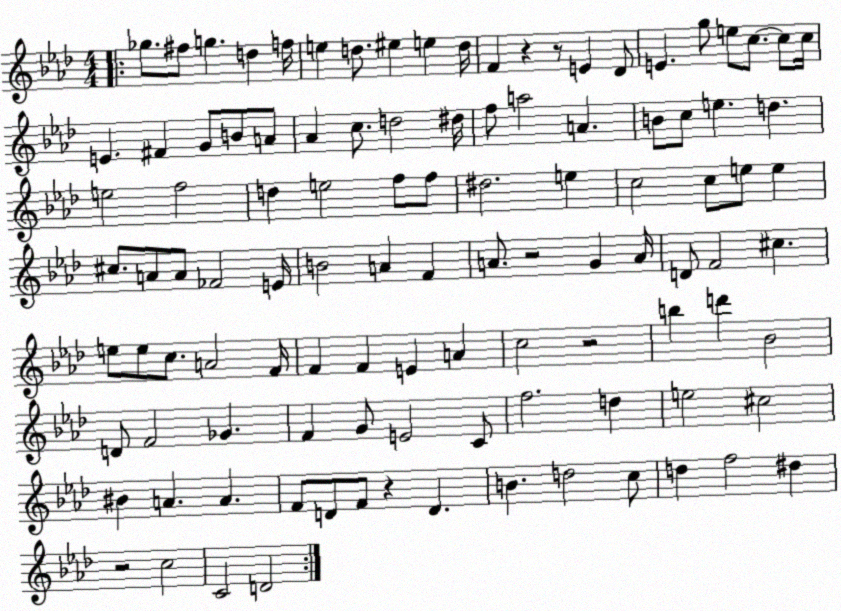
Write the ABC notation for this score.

X:1
T:
M:4/4
L:1/8
K:Ab
|: _g3/2 ^f =g3 =d2 =f/2 | =e2 =d3/2 ^e2 =e2 =d/2 | F2 z2 z =E2 D | =E3 g =e c3/2- c c/2 |
=E3 ^F2 G =B =A | A2 c3/2 =d4 ^d/2 | f =a4 =A3 | =B c =e3 =d3 |
=e4 f4 | =d2 =e4 f f | ^d6 =e2 | c4 c =e =e2 |
^c3/2 =A =A _F4 =E/2 | =B4 =A2 F2 | =A3/2 z4 G2 =A/2 | =D F4 ^c3 |
=e =e c3/2 =A4 F/2 | F2 F2 =E2 =A2 | c4 z4 | =b2 =d'2 _B4 |
=D F4 _G3 | F2 G =E4 C | f6 =d2 | =e4 ^c4 |
^B2 =A3 =A3 | F =D F z2 =D3 | =B3 =d4 c | =d2 f4 ^d2 |
z4 c4 | C4 =D4 :|